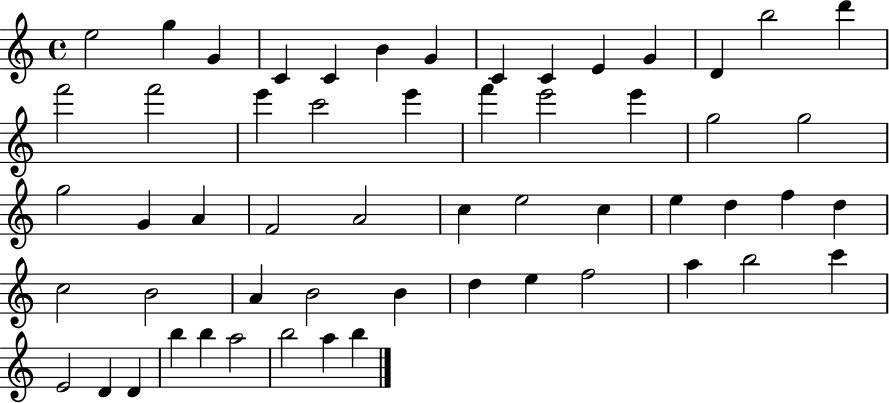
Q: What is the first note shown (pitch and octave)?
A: E5